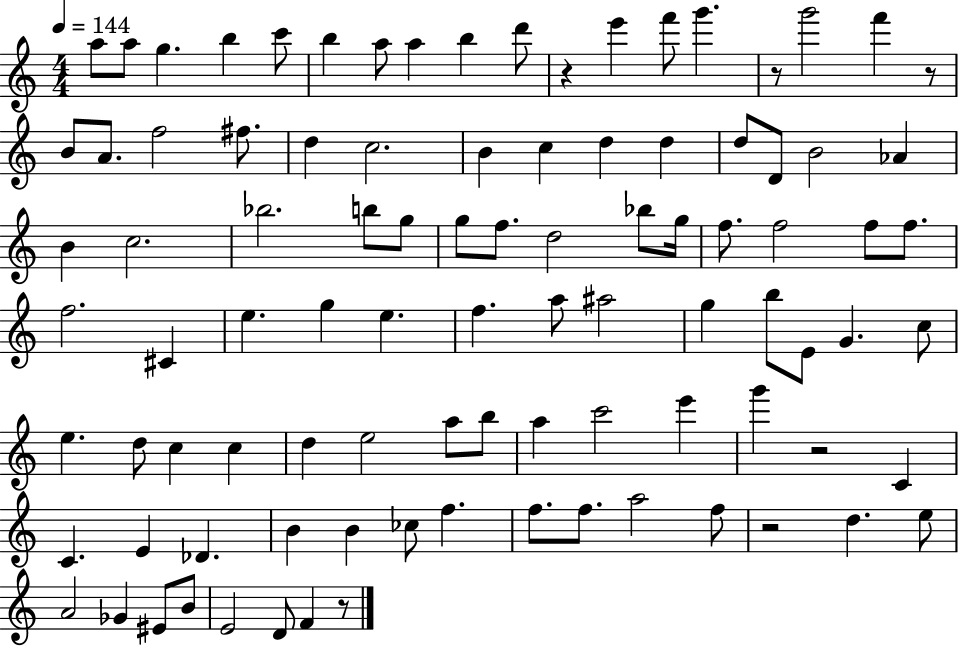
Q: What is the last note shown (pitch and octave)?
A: F4